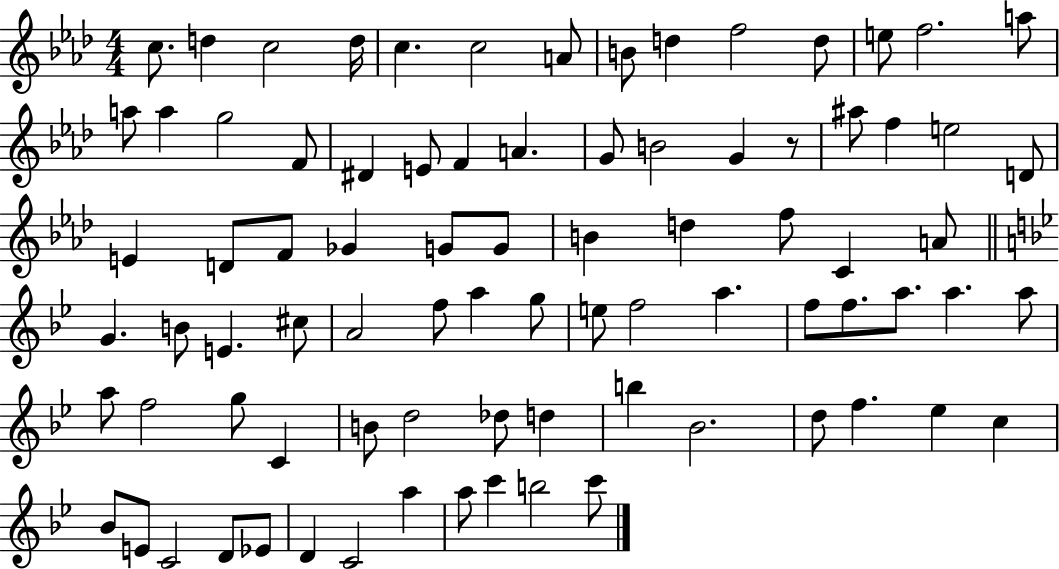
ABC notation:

X:1
T:
M:4/4
L:1/8
K:Ab
c3/2 =d2 c4 =d/2 | c3 c4 =A | =B =d2 f4 =d | =e f6 =a |
=a =a2 g4 F | ^D2 =E F2 =A3 | G =B4 G2 z | ^a f2 =e4 =D |
=E2 =D F _G2 =G =G | =B2 =d2 f C2 =A ||
K:Bb
G3 =B =E3 ^c | A4 f a2 g | =e f4 a3 | f f3/2 a3/2 a3 a |
a f4 g C2 | =B d4 _d =d2 | =b2 _B6 | d f3 e2 c2 |
B =E C4 D _E | D2 C4 a2 | a c'2 =b4 c' |]